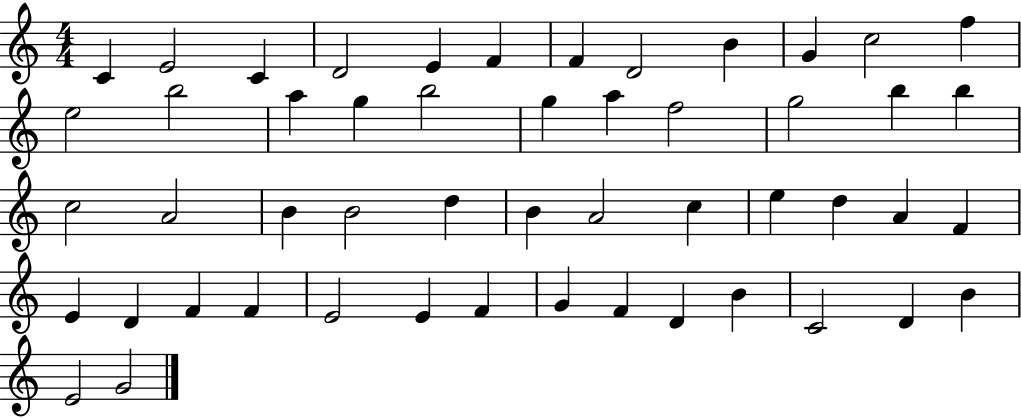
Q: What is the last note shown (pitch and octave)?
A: G4